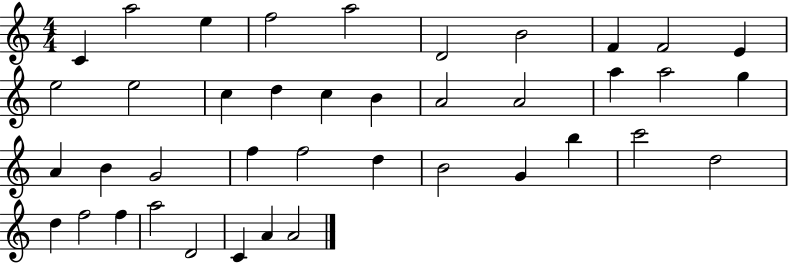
X:1
T:
M:4/4
L:1/8
K:C
C2 a4 e2 | f4 a4 | D4 B4 | F2 F4 E2 |
e4 e4 | c2 d2 c2 B2 | A4 A4 | a2 a4 g2 |
A2 B2 G4 | f2 f4 d2 | B4 G2 b2 | c'4 d4 |
d2 f4 f2 | a4 D4 | C2 A2 A4 |]